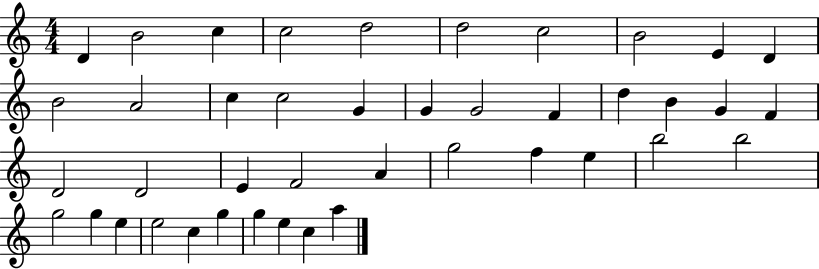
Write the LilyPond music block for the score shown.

{
  \clef treble
  \numericTimeSignature
  \time 4/4
  \key c \major
  d'4 b'2 c''4 | c''2 d''2 | d''2 c''2 | b'2 e'4 d'4 | \break b'2 a'2 | c''4 c''2 g'4 | g'4 g'2 f'4 | d''4 b'4 g'4 f'4 | \break d'2 d'2 | e'4 f'2 a'4 | g''2 f''4 e''4 | b''2 b''2 | \break g''2 g''4 e''4 | e''2 c''4 g''4 | g''4 e''4 c''4 a''4 | \bar "|."
}